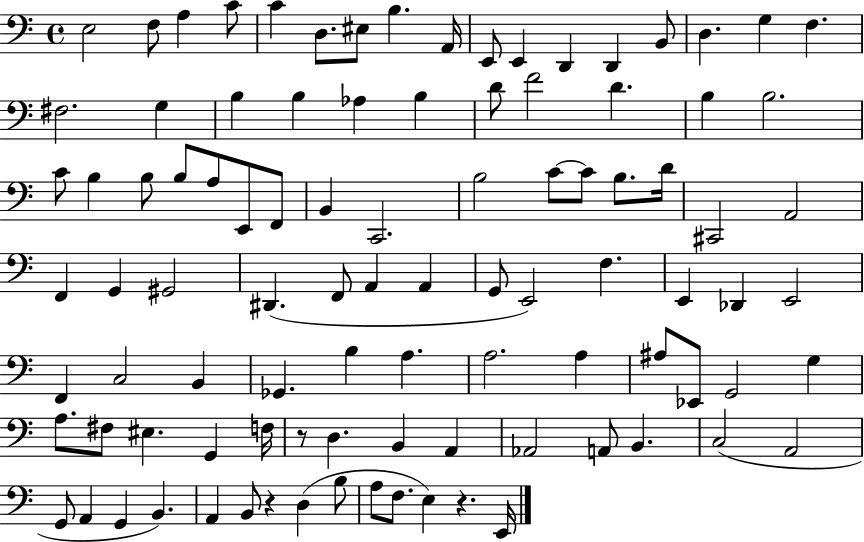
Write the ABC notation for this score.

X:1
T:
M:C
L:1/8
K:C clef=bass
E,4 F, A,2 C | C2 D,3/2 ^E, B,3 A,,/2 | E,, E,,2 D,,2 D,,2 B,, | D,3 G,2 F,3 |
^F,6 G,2 | B,2 B,2 _A,2 B,2 | D F4 D3 | B,2 B,6 |
C B,2 B, B, A, E,, F,, | B,,2 C,,6 | B,4 C- C B,3/2 D/2 | ^C,,4 A,,4 |
F,,2 G,,2 ^G,,4 | (^D,,3 F,, A,,2 A,,2 | G,, E,,4) F,3 | E,,2 _D,,2 E,,4 |
F,,2 C,4 B,,2 | _G,,3 B,2 A,3 | A,6 A,2 | ^A, _E,, G,,4 G,2 |
A,3/2 ^F, ^E,3 G,,2 =F,/2 | z D,3 B,,2 A,,2 | _A,,4 =A,, B,,3 | (C,4 A,,4 |
G,, A,,2 G,,2 B,,3) | A,,2 B,, z2 (D,2 B, | A, F,3/2 E,2) z3 E,,/2 |]